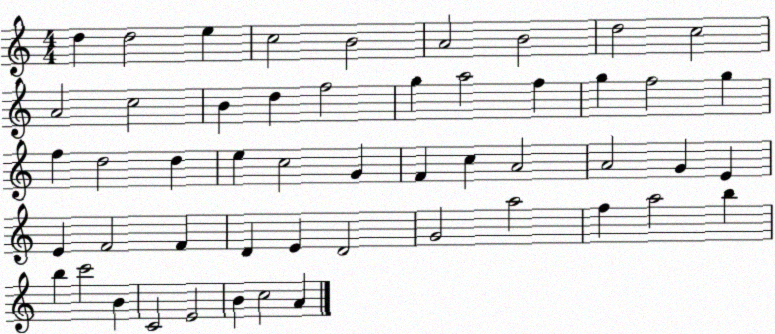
X:1
T:
M:4/4
L:1/8
K:C
d2 d4 e2 | c4 B4 | A4 B4 | d4 c4 |
A4 c4 | B2 d2 f4 | g2 a4 f2 | g2 f4 g2 |
f2 d4 d2 | e2 c4 G2 | F2 c2 A4 | A4 G2 E2 |
E2 F4 F2 | D2 E2 D4 | G4 a4 | f2 a4 b2 |
b2 c'4 B2 | C4 E4 | B2 c4 A2 |]